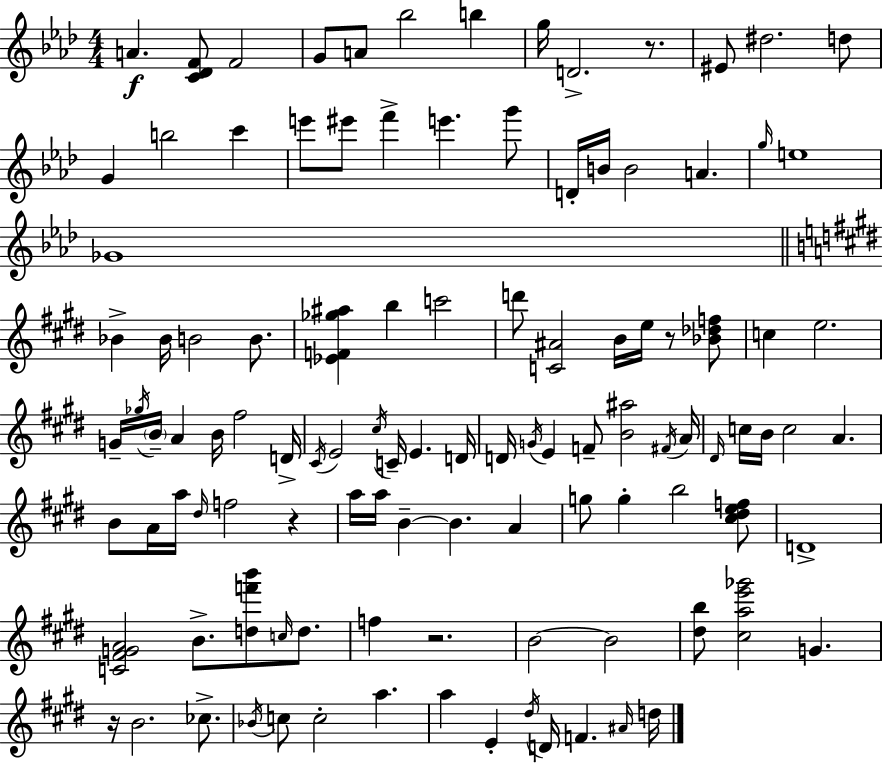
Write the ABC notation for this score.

X:1
T:
M:4/4
L:1/8
K:Fm
!f!=A3 [CDF] F4 | G =A b4 =b2 | g/2 !accent!=D6 z3/2 | ^E ^d6 =d |
G2 =b4 c'2 | =e' ^e' !accent!f'2 =e'3 g' | .=D/2 =B/2 =B4 =A3 | {g/2} =e8 |
_G8 ||
K:E
!accent!_B2 _B/2 =B4 =B3/2 | [_E=F_g^a]2 b2 =c'4 | =d' [=C^A]4 B/2 e/2 z [_B_d=f] | =c2 e6 |
!tenuto!=G/2 {/_g/2} !tenuto!B/2 A2 B/2 f4 !accent!=D/2 | {/C/2} E4 {/c/2} !tenuto!=C/2 E3 =D/2 | =D/2 {/=G/2} E2 !tenuto!=F [B^a]4 {/^F/2} =A/2 | {D/2} =c/2 B/2 =c4 A3 |
B A/2 a/2 {d/2} =f4 z2 | a/2 a/2 !tenuto!B2- B3 A2 | =g .=g2 b4 [cde=f] | !accent!=D8 |
[=CF=GA]4 !accent!B3/2 [=d=f'b'] {=c/2} =d3/2 | =f2 z6 | B4- B4 | [db] [cae'_g']4 =G3 |
z/2 B6 !accent!_c3/2 | {/_B/2} =c .=c4 a3 | a2 .E2 {/d/2} =D/2 =F3 {^A/2} =d/2 |]